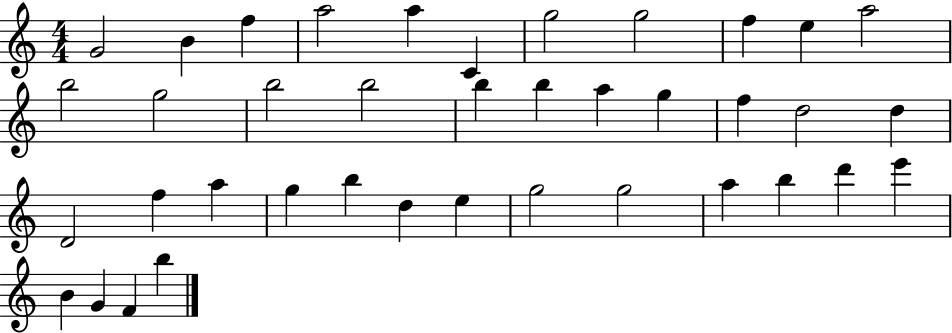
G4/h B4/q F5/q A5/h A5/q C4/q G5/h G5/h F5/q E5/q A5/h B5/h G5/h B5/h B5/h B5/q B5/q A5/q G5/q F5/q D5/h D5/q D4/h F5/q A5/q G5/q B5/q D5/q E5/q G5/h G5/h A5/q B5/q D6/q E6/q B4/q G4/q F4/q B5/q